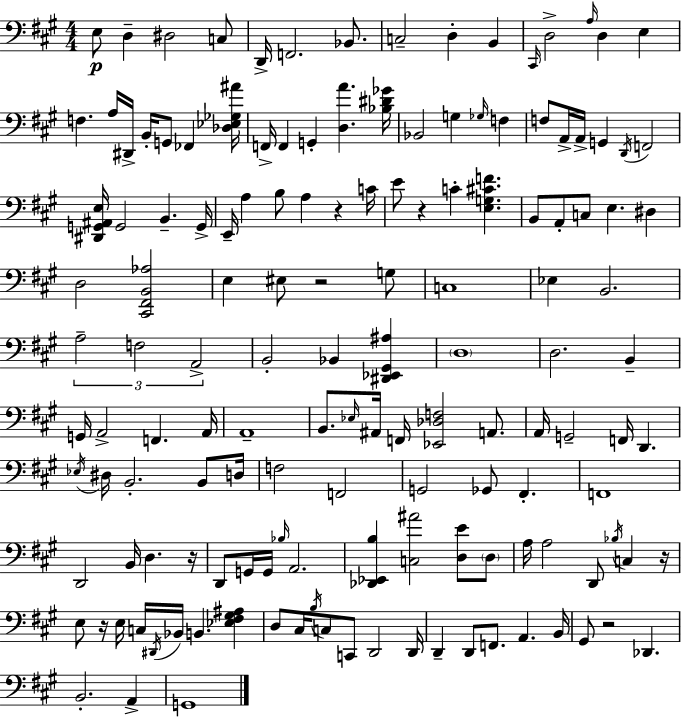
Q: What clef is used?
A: bass